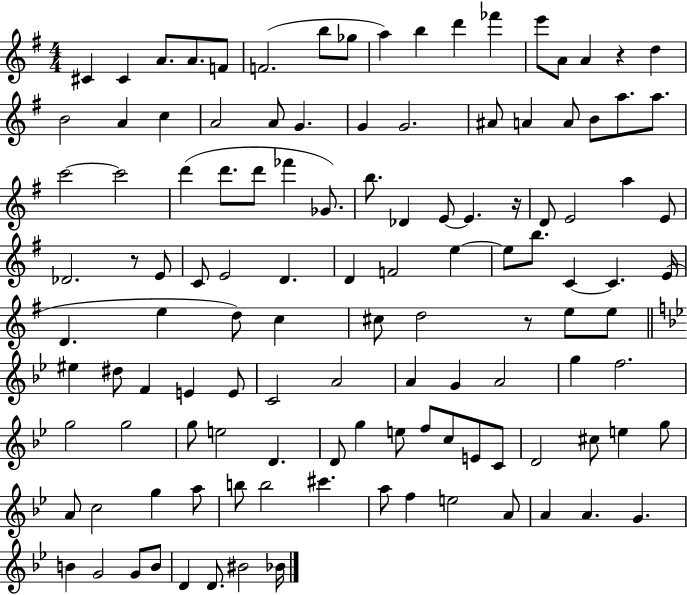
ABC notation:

X:1
T:
M:4/4
L:1/8
K:G
^C2 ^C2 A3/2 A3/2 =F | (=F6 b _g | a2) b2 d'2 _f'2 | e' A A2 z2 d2 |
B4 A2 c2 | A4 A G3 | G2 G6 | ^A =A2 =A B =a3/2 =a3/2 |
c'4- c'4 | (d'2 d'3/2 d' _f'2 _G3/2) | b3/2 _D2 E- E3 z/2 | D E4 a2 E |
_D6 z E | C E4 D3 | D2 =F4 e2- | e b3/2 C2- C3 (E/2 |
D3 e2 d) c2 | ^c d4 z e e ||
K:Bb
^e2 ^d F2 =E2 =E | C4 A4 | A2 G2 A4 | g2 f6 |
g4 g4 | g =e4 D3 | D g2 =e f c =E C | D4 ^c =e2 g |
A c4 g2 a | =b =b4 ^c'3 | a f2 =e4 A | A2 A3 G3 |
=B2 G4 G =B | D2 D3/2 ^B4 _B/2 |]